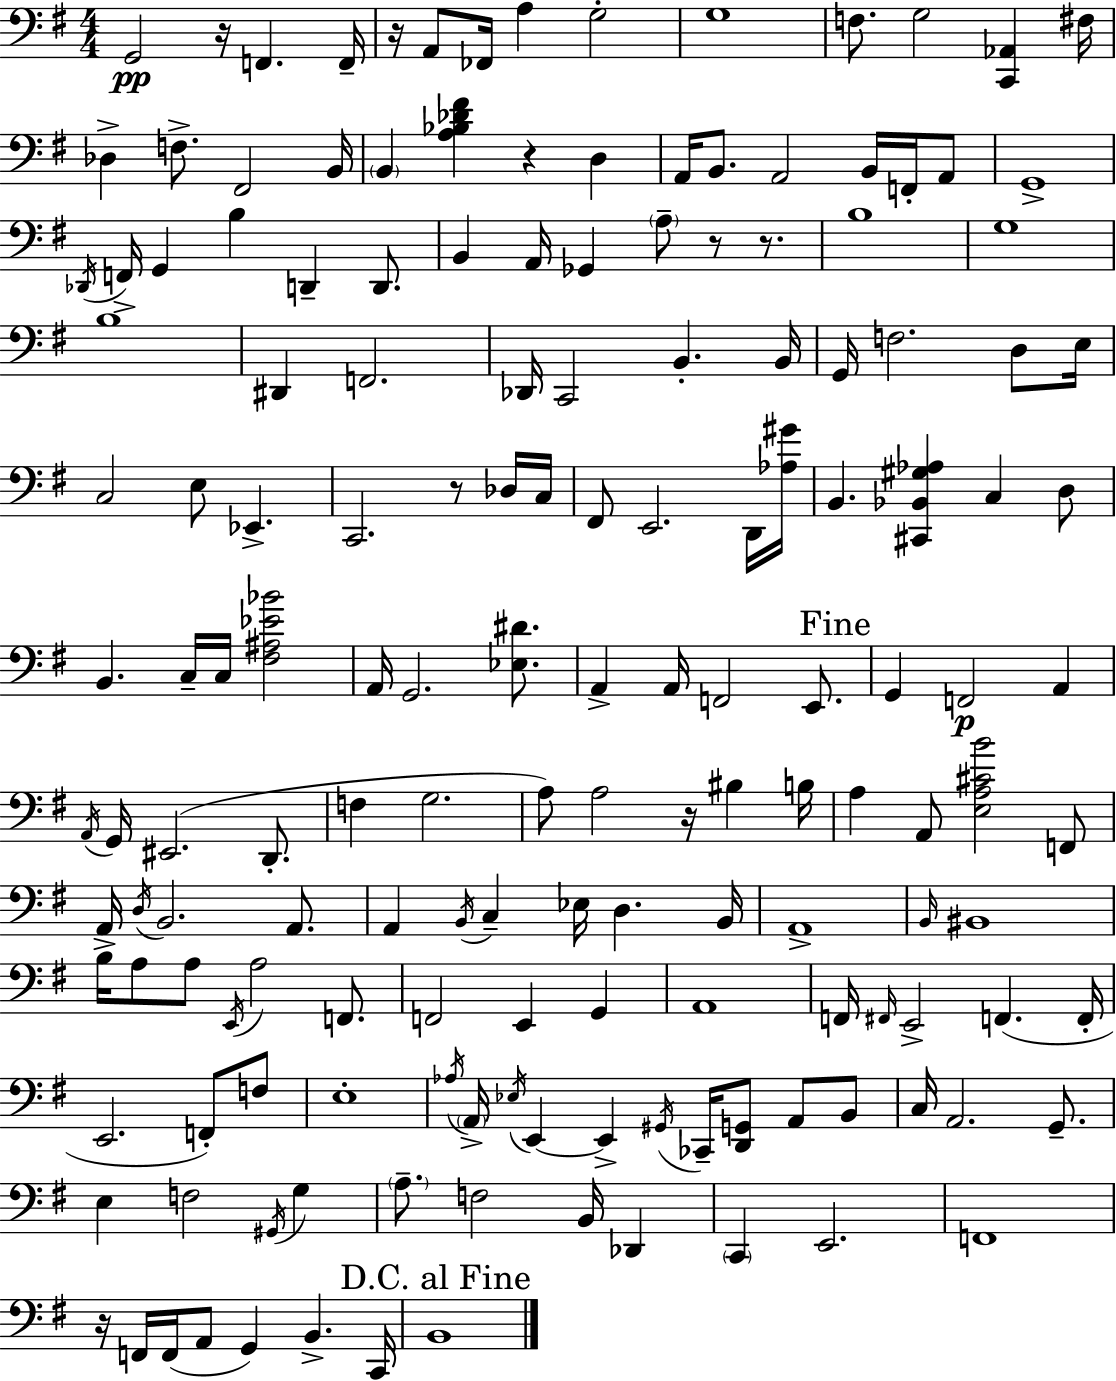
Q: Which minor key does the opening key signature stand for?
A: E minor